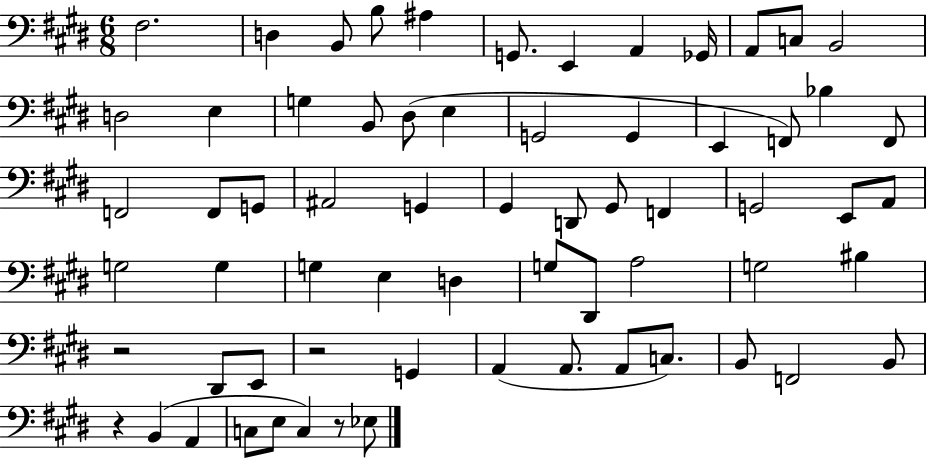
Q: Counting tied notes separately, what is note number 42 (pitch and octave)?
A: G3